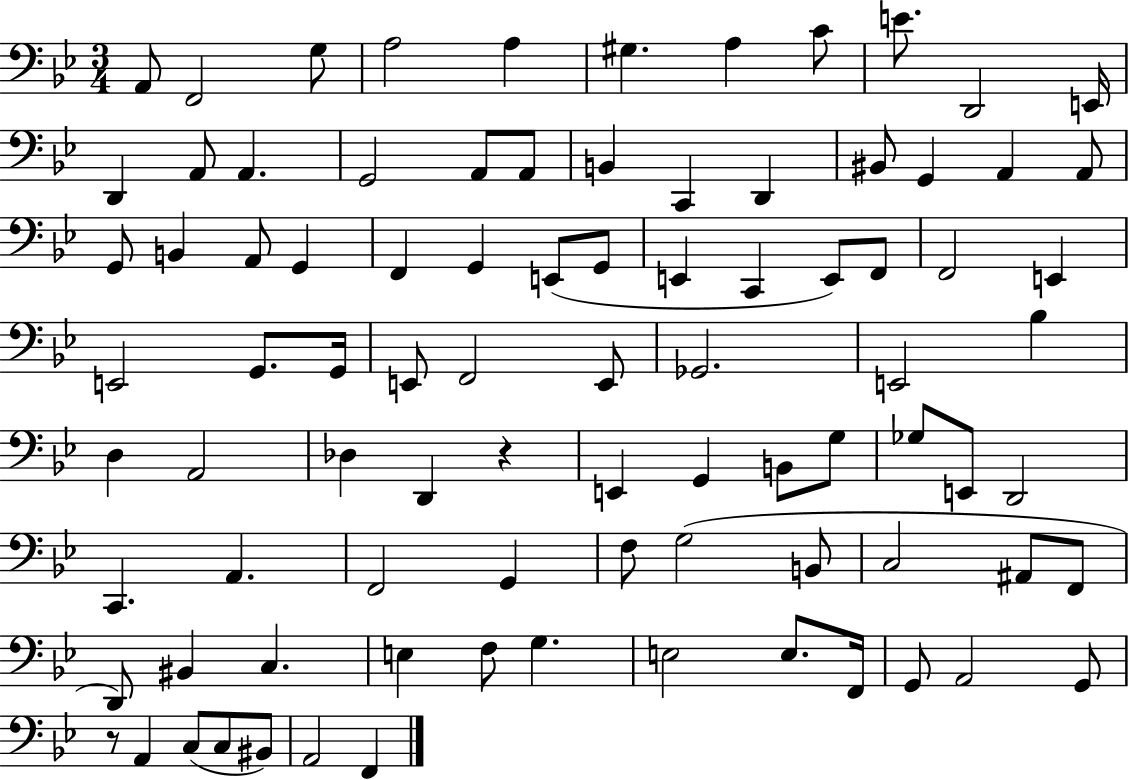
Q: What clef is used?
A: bass